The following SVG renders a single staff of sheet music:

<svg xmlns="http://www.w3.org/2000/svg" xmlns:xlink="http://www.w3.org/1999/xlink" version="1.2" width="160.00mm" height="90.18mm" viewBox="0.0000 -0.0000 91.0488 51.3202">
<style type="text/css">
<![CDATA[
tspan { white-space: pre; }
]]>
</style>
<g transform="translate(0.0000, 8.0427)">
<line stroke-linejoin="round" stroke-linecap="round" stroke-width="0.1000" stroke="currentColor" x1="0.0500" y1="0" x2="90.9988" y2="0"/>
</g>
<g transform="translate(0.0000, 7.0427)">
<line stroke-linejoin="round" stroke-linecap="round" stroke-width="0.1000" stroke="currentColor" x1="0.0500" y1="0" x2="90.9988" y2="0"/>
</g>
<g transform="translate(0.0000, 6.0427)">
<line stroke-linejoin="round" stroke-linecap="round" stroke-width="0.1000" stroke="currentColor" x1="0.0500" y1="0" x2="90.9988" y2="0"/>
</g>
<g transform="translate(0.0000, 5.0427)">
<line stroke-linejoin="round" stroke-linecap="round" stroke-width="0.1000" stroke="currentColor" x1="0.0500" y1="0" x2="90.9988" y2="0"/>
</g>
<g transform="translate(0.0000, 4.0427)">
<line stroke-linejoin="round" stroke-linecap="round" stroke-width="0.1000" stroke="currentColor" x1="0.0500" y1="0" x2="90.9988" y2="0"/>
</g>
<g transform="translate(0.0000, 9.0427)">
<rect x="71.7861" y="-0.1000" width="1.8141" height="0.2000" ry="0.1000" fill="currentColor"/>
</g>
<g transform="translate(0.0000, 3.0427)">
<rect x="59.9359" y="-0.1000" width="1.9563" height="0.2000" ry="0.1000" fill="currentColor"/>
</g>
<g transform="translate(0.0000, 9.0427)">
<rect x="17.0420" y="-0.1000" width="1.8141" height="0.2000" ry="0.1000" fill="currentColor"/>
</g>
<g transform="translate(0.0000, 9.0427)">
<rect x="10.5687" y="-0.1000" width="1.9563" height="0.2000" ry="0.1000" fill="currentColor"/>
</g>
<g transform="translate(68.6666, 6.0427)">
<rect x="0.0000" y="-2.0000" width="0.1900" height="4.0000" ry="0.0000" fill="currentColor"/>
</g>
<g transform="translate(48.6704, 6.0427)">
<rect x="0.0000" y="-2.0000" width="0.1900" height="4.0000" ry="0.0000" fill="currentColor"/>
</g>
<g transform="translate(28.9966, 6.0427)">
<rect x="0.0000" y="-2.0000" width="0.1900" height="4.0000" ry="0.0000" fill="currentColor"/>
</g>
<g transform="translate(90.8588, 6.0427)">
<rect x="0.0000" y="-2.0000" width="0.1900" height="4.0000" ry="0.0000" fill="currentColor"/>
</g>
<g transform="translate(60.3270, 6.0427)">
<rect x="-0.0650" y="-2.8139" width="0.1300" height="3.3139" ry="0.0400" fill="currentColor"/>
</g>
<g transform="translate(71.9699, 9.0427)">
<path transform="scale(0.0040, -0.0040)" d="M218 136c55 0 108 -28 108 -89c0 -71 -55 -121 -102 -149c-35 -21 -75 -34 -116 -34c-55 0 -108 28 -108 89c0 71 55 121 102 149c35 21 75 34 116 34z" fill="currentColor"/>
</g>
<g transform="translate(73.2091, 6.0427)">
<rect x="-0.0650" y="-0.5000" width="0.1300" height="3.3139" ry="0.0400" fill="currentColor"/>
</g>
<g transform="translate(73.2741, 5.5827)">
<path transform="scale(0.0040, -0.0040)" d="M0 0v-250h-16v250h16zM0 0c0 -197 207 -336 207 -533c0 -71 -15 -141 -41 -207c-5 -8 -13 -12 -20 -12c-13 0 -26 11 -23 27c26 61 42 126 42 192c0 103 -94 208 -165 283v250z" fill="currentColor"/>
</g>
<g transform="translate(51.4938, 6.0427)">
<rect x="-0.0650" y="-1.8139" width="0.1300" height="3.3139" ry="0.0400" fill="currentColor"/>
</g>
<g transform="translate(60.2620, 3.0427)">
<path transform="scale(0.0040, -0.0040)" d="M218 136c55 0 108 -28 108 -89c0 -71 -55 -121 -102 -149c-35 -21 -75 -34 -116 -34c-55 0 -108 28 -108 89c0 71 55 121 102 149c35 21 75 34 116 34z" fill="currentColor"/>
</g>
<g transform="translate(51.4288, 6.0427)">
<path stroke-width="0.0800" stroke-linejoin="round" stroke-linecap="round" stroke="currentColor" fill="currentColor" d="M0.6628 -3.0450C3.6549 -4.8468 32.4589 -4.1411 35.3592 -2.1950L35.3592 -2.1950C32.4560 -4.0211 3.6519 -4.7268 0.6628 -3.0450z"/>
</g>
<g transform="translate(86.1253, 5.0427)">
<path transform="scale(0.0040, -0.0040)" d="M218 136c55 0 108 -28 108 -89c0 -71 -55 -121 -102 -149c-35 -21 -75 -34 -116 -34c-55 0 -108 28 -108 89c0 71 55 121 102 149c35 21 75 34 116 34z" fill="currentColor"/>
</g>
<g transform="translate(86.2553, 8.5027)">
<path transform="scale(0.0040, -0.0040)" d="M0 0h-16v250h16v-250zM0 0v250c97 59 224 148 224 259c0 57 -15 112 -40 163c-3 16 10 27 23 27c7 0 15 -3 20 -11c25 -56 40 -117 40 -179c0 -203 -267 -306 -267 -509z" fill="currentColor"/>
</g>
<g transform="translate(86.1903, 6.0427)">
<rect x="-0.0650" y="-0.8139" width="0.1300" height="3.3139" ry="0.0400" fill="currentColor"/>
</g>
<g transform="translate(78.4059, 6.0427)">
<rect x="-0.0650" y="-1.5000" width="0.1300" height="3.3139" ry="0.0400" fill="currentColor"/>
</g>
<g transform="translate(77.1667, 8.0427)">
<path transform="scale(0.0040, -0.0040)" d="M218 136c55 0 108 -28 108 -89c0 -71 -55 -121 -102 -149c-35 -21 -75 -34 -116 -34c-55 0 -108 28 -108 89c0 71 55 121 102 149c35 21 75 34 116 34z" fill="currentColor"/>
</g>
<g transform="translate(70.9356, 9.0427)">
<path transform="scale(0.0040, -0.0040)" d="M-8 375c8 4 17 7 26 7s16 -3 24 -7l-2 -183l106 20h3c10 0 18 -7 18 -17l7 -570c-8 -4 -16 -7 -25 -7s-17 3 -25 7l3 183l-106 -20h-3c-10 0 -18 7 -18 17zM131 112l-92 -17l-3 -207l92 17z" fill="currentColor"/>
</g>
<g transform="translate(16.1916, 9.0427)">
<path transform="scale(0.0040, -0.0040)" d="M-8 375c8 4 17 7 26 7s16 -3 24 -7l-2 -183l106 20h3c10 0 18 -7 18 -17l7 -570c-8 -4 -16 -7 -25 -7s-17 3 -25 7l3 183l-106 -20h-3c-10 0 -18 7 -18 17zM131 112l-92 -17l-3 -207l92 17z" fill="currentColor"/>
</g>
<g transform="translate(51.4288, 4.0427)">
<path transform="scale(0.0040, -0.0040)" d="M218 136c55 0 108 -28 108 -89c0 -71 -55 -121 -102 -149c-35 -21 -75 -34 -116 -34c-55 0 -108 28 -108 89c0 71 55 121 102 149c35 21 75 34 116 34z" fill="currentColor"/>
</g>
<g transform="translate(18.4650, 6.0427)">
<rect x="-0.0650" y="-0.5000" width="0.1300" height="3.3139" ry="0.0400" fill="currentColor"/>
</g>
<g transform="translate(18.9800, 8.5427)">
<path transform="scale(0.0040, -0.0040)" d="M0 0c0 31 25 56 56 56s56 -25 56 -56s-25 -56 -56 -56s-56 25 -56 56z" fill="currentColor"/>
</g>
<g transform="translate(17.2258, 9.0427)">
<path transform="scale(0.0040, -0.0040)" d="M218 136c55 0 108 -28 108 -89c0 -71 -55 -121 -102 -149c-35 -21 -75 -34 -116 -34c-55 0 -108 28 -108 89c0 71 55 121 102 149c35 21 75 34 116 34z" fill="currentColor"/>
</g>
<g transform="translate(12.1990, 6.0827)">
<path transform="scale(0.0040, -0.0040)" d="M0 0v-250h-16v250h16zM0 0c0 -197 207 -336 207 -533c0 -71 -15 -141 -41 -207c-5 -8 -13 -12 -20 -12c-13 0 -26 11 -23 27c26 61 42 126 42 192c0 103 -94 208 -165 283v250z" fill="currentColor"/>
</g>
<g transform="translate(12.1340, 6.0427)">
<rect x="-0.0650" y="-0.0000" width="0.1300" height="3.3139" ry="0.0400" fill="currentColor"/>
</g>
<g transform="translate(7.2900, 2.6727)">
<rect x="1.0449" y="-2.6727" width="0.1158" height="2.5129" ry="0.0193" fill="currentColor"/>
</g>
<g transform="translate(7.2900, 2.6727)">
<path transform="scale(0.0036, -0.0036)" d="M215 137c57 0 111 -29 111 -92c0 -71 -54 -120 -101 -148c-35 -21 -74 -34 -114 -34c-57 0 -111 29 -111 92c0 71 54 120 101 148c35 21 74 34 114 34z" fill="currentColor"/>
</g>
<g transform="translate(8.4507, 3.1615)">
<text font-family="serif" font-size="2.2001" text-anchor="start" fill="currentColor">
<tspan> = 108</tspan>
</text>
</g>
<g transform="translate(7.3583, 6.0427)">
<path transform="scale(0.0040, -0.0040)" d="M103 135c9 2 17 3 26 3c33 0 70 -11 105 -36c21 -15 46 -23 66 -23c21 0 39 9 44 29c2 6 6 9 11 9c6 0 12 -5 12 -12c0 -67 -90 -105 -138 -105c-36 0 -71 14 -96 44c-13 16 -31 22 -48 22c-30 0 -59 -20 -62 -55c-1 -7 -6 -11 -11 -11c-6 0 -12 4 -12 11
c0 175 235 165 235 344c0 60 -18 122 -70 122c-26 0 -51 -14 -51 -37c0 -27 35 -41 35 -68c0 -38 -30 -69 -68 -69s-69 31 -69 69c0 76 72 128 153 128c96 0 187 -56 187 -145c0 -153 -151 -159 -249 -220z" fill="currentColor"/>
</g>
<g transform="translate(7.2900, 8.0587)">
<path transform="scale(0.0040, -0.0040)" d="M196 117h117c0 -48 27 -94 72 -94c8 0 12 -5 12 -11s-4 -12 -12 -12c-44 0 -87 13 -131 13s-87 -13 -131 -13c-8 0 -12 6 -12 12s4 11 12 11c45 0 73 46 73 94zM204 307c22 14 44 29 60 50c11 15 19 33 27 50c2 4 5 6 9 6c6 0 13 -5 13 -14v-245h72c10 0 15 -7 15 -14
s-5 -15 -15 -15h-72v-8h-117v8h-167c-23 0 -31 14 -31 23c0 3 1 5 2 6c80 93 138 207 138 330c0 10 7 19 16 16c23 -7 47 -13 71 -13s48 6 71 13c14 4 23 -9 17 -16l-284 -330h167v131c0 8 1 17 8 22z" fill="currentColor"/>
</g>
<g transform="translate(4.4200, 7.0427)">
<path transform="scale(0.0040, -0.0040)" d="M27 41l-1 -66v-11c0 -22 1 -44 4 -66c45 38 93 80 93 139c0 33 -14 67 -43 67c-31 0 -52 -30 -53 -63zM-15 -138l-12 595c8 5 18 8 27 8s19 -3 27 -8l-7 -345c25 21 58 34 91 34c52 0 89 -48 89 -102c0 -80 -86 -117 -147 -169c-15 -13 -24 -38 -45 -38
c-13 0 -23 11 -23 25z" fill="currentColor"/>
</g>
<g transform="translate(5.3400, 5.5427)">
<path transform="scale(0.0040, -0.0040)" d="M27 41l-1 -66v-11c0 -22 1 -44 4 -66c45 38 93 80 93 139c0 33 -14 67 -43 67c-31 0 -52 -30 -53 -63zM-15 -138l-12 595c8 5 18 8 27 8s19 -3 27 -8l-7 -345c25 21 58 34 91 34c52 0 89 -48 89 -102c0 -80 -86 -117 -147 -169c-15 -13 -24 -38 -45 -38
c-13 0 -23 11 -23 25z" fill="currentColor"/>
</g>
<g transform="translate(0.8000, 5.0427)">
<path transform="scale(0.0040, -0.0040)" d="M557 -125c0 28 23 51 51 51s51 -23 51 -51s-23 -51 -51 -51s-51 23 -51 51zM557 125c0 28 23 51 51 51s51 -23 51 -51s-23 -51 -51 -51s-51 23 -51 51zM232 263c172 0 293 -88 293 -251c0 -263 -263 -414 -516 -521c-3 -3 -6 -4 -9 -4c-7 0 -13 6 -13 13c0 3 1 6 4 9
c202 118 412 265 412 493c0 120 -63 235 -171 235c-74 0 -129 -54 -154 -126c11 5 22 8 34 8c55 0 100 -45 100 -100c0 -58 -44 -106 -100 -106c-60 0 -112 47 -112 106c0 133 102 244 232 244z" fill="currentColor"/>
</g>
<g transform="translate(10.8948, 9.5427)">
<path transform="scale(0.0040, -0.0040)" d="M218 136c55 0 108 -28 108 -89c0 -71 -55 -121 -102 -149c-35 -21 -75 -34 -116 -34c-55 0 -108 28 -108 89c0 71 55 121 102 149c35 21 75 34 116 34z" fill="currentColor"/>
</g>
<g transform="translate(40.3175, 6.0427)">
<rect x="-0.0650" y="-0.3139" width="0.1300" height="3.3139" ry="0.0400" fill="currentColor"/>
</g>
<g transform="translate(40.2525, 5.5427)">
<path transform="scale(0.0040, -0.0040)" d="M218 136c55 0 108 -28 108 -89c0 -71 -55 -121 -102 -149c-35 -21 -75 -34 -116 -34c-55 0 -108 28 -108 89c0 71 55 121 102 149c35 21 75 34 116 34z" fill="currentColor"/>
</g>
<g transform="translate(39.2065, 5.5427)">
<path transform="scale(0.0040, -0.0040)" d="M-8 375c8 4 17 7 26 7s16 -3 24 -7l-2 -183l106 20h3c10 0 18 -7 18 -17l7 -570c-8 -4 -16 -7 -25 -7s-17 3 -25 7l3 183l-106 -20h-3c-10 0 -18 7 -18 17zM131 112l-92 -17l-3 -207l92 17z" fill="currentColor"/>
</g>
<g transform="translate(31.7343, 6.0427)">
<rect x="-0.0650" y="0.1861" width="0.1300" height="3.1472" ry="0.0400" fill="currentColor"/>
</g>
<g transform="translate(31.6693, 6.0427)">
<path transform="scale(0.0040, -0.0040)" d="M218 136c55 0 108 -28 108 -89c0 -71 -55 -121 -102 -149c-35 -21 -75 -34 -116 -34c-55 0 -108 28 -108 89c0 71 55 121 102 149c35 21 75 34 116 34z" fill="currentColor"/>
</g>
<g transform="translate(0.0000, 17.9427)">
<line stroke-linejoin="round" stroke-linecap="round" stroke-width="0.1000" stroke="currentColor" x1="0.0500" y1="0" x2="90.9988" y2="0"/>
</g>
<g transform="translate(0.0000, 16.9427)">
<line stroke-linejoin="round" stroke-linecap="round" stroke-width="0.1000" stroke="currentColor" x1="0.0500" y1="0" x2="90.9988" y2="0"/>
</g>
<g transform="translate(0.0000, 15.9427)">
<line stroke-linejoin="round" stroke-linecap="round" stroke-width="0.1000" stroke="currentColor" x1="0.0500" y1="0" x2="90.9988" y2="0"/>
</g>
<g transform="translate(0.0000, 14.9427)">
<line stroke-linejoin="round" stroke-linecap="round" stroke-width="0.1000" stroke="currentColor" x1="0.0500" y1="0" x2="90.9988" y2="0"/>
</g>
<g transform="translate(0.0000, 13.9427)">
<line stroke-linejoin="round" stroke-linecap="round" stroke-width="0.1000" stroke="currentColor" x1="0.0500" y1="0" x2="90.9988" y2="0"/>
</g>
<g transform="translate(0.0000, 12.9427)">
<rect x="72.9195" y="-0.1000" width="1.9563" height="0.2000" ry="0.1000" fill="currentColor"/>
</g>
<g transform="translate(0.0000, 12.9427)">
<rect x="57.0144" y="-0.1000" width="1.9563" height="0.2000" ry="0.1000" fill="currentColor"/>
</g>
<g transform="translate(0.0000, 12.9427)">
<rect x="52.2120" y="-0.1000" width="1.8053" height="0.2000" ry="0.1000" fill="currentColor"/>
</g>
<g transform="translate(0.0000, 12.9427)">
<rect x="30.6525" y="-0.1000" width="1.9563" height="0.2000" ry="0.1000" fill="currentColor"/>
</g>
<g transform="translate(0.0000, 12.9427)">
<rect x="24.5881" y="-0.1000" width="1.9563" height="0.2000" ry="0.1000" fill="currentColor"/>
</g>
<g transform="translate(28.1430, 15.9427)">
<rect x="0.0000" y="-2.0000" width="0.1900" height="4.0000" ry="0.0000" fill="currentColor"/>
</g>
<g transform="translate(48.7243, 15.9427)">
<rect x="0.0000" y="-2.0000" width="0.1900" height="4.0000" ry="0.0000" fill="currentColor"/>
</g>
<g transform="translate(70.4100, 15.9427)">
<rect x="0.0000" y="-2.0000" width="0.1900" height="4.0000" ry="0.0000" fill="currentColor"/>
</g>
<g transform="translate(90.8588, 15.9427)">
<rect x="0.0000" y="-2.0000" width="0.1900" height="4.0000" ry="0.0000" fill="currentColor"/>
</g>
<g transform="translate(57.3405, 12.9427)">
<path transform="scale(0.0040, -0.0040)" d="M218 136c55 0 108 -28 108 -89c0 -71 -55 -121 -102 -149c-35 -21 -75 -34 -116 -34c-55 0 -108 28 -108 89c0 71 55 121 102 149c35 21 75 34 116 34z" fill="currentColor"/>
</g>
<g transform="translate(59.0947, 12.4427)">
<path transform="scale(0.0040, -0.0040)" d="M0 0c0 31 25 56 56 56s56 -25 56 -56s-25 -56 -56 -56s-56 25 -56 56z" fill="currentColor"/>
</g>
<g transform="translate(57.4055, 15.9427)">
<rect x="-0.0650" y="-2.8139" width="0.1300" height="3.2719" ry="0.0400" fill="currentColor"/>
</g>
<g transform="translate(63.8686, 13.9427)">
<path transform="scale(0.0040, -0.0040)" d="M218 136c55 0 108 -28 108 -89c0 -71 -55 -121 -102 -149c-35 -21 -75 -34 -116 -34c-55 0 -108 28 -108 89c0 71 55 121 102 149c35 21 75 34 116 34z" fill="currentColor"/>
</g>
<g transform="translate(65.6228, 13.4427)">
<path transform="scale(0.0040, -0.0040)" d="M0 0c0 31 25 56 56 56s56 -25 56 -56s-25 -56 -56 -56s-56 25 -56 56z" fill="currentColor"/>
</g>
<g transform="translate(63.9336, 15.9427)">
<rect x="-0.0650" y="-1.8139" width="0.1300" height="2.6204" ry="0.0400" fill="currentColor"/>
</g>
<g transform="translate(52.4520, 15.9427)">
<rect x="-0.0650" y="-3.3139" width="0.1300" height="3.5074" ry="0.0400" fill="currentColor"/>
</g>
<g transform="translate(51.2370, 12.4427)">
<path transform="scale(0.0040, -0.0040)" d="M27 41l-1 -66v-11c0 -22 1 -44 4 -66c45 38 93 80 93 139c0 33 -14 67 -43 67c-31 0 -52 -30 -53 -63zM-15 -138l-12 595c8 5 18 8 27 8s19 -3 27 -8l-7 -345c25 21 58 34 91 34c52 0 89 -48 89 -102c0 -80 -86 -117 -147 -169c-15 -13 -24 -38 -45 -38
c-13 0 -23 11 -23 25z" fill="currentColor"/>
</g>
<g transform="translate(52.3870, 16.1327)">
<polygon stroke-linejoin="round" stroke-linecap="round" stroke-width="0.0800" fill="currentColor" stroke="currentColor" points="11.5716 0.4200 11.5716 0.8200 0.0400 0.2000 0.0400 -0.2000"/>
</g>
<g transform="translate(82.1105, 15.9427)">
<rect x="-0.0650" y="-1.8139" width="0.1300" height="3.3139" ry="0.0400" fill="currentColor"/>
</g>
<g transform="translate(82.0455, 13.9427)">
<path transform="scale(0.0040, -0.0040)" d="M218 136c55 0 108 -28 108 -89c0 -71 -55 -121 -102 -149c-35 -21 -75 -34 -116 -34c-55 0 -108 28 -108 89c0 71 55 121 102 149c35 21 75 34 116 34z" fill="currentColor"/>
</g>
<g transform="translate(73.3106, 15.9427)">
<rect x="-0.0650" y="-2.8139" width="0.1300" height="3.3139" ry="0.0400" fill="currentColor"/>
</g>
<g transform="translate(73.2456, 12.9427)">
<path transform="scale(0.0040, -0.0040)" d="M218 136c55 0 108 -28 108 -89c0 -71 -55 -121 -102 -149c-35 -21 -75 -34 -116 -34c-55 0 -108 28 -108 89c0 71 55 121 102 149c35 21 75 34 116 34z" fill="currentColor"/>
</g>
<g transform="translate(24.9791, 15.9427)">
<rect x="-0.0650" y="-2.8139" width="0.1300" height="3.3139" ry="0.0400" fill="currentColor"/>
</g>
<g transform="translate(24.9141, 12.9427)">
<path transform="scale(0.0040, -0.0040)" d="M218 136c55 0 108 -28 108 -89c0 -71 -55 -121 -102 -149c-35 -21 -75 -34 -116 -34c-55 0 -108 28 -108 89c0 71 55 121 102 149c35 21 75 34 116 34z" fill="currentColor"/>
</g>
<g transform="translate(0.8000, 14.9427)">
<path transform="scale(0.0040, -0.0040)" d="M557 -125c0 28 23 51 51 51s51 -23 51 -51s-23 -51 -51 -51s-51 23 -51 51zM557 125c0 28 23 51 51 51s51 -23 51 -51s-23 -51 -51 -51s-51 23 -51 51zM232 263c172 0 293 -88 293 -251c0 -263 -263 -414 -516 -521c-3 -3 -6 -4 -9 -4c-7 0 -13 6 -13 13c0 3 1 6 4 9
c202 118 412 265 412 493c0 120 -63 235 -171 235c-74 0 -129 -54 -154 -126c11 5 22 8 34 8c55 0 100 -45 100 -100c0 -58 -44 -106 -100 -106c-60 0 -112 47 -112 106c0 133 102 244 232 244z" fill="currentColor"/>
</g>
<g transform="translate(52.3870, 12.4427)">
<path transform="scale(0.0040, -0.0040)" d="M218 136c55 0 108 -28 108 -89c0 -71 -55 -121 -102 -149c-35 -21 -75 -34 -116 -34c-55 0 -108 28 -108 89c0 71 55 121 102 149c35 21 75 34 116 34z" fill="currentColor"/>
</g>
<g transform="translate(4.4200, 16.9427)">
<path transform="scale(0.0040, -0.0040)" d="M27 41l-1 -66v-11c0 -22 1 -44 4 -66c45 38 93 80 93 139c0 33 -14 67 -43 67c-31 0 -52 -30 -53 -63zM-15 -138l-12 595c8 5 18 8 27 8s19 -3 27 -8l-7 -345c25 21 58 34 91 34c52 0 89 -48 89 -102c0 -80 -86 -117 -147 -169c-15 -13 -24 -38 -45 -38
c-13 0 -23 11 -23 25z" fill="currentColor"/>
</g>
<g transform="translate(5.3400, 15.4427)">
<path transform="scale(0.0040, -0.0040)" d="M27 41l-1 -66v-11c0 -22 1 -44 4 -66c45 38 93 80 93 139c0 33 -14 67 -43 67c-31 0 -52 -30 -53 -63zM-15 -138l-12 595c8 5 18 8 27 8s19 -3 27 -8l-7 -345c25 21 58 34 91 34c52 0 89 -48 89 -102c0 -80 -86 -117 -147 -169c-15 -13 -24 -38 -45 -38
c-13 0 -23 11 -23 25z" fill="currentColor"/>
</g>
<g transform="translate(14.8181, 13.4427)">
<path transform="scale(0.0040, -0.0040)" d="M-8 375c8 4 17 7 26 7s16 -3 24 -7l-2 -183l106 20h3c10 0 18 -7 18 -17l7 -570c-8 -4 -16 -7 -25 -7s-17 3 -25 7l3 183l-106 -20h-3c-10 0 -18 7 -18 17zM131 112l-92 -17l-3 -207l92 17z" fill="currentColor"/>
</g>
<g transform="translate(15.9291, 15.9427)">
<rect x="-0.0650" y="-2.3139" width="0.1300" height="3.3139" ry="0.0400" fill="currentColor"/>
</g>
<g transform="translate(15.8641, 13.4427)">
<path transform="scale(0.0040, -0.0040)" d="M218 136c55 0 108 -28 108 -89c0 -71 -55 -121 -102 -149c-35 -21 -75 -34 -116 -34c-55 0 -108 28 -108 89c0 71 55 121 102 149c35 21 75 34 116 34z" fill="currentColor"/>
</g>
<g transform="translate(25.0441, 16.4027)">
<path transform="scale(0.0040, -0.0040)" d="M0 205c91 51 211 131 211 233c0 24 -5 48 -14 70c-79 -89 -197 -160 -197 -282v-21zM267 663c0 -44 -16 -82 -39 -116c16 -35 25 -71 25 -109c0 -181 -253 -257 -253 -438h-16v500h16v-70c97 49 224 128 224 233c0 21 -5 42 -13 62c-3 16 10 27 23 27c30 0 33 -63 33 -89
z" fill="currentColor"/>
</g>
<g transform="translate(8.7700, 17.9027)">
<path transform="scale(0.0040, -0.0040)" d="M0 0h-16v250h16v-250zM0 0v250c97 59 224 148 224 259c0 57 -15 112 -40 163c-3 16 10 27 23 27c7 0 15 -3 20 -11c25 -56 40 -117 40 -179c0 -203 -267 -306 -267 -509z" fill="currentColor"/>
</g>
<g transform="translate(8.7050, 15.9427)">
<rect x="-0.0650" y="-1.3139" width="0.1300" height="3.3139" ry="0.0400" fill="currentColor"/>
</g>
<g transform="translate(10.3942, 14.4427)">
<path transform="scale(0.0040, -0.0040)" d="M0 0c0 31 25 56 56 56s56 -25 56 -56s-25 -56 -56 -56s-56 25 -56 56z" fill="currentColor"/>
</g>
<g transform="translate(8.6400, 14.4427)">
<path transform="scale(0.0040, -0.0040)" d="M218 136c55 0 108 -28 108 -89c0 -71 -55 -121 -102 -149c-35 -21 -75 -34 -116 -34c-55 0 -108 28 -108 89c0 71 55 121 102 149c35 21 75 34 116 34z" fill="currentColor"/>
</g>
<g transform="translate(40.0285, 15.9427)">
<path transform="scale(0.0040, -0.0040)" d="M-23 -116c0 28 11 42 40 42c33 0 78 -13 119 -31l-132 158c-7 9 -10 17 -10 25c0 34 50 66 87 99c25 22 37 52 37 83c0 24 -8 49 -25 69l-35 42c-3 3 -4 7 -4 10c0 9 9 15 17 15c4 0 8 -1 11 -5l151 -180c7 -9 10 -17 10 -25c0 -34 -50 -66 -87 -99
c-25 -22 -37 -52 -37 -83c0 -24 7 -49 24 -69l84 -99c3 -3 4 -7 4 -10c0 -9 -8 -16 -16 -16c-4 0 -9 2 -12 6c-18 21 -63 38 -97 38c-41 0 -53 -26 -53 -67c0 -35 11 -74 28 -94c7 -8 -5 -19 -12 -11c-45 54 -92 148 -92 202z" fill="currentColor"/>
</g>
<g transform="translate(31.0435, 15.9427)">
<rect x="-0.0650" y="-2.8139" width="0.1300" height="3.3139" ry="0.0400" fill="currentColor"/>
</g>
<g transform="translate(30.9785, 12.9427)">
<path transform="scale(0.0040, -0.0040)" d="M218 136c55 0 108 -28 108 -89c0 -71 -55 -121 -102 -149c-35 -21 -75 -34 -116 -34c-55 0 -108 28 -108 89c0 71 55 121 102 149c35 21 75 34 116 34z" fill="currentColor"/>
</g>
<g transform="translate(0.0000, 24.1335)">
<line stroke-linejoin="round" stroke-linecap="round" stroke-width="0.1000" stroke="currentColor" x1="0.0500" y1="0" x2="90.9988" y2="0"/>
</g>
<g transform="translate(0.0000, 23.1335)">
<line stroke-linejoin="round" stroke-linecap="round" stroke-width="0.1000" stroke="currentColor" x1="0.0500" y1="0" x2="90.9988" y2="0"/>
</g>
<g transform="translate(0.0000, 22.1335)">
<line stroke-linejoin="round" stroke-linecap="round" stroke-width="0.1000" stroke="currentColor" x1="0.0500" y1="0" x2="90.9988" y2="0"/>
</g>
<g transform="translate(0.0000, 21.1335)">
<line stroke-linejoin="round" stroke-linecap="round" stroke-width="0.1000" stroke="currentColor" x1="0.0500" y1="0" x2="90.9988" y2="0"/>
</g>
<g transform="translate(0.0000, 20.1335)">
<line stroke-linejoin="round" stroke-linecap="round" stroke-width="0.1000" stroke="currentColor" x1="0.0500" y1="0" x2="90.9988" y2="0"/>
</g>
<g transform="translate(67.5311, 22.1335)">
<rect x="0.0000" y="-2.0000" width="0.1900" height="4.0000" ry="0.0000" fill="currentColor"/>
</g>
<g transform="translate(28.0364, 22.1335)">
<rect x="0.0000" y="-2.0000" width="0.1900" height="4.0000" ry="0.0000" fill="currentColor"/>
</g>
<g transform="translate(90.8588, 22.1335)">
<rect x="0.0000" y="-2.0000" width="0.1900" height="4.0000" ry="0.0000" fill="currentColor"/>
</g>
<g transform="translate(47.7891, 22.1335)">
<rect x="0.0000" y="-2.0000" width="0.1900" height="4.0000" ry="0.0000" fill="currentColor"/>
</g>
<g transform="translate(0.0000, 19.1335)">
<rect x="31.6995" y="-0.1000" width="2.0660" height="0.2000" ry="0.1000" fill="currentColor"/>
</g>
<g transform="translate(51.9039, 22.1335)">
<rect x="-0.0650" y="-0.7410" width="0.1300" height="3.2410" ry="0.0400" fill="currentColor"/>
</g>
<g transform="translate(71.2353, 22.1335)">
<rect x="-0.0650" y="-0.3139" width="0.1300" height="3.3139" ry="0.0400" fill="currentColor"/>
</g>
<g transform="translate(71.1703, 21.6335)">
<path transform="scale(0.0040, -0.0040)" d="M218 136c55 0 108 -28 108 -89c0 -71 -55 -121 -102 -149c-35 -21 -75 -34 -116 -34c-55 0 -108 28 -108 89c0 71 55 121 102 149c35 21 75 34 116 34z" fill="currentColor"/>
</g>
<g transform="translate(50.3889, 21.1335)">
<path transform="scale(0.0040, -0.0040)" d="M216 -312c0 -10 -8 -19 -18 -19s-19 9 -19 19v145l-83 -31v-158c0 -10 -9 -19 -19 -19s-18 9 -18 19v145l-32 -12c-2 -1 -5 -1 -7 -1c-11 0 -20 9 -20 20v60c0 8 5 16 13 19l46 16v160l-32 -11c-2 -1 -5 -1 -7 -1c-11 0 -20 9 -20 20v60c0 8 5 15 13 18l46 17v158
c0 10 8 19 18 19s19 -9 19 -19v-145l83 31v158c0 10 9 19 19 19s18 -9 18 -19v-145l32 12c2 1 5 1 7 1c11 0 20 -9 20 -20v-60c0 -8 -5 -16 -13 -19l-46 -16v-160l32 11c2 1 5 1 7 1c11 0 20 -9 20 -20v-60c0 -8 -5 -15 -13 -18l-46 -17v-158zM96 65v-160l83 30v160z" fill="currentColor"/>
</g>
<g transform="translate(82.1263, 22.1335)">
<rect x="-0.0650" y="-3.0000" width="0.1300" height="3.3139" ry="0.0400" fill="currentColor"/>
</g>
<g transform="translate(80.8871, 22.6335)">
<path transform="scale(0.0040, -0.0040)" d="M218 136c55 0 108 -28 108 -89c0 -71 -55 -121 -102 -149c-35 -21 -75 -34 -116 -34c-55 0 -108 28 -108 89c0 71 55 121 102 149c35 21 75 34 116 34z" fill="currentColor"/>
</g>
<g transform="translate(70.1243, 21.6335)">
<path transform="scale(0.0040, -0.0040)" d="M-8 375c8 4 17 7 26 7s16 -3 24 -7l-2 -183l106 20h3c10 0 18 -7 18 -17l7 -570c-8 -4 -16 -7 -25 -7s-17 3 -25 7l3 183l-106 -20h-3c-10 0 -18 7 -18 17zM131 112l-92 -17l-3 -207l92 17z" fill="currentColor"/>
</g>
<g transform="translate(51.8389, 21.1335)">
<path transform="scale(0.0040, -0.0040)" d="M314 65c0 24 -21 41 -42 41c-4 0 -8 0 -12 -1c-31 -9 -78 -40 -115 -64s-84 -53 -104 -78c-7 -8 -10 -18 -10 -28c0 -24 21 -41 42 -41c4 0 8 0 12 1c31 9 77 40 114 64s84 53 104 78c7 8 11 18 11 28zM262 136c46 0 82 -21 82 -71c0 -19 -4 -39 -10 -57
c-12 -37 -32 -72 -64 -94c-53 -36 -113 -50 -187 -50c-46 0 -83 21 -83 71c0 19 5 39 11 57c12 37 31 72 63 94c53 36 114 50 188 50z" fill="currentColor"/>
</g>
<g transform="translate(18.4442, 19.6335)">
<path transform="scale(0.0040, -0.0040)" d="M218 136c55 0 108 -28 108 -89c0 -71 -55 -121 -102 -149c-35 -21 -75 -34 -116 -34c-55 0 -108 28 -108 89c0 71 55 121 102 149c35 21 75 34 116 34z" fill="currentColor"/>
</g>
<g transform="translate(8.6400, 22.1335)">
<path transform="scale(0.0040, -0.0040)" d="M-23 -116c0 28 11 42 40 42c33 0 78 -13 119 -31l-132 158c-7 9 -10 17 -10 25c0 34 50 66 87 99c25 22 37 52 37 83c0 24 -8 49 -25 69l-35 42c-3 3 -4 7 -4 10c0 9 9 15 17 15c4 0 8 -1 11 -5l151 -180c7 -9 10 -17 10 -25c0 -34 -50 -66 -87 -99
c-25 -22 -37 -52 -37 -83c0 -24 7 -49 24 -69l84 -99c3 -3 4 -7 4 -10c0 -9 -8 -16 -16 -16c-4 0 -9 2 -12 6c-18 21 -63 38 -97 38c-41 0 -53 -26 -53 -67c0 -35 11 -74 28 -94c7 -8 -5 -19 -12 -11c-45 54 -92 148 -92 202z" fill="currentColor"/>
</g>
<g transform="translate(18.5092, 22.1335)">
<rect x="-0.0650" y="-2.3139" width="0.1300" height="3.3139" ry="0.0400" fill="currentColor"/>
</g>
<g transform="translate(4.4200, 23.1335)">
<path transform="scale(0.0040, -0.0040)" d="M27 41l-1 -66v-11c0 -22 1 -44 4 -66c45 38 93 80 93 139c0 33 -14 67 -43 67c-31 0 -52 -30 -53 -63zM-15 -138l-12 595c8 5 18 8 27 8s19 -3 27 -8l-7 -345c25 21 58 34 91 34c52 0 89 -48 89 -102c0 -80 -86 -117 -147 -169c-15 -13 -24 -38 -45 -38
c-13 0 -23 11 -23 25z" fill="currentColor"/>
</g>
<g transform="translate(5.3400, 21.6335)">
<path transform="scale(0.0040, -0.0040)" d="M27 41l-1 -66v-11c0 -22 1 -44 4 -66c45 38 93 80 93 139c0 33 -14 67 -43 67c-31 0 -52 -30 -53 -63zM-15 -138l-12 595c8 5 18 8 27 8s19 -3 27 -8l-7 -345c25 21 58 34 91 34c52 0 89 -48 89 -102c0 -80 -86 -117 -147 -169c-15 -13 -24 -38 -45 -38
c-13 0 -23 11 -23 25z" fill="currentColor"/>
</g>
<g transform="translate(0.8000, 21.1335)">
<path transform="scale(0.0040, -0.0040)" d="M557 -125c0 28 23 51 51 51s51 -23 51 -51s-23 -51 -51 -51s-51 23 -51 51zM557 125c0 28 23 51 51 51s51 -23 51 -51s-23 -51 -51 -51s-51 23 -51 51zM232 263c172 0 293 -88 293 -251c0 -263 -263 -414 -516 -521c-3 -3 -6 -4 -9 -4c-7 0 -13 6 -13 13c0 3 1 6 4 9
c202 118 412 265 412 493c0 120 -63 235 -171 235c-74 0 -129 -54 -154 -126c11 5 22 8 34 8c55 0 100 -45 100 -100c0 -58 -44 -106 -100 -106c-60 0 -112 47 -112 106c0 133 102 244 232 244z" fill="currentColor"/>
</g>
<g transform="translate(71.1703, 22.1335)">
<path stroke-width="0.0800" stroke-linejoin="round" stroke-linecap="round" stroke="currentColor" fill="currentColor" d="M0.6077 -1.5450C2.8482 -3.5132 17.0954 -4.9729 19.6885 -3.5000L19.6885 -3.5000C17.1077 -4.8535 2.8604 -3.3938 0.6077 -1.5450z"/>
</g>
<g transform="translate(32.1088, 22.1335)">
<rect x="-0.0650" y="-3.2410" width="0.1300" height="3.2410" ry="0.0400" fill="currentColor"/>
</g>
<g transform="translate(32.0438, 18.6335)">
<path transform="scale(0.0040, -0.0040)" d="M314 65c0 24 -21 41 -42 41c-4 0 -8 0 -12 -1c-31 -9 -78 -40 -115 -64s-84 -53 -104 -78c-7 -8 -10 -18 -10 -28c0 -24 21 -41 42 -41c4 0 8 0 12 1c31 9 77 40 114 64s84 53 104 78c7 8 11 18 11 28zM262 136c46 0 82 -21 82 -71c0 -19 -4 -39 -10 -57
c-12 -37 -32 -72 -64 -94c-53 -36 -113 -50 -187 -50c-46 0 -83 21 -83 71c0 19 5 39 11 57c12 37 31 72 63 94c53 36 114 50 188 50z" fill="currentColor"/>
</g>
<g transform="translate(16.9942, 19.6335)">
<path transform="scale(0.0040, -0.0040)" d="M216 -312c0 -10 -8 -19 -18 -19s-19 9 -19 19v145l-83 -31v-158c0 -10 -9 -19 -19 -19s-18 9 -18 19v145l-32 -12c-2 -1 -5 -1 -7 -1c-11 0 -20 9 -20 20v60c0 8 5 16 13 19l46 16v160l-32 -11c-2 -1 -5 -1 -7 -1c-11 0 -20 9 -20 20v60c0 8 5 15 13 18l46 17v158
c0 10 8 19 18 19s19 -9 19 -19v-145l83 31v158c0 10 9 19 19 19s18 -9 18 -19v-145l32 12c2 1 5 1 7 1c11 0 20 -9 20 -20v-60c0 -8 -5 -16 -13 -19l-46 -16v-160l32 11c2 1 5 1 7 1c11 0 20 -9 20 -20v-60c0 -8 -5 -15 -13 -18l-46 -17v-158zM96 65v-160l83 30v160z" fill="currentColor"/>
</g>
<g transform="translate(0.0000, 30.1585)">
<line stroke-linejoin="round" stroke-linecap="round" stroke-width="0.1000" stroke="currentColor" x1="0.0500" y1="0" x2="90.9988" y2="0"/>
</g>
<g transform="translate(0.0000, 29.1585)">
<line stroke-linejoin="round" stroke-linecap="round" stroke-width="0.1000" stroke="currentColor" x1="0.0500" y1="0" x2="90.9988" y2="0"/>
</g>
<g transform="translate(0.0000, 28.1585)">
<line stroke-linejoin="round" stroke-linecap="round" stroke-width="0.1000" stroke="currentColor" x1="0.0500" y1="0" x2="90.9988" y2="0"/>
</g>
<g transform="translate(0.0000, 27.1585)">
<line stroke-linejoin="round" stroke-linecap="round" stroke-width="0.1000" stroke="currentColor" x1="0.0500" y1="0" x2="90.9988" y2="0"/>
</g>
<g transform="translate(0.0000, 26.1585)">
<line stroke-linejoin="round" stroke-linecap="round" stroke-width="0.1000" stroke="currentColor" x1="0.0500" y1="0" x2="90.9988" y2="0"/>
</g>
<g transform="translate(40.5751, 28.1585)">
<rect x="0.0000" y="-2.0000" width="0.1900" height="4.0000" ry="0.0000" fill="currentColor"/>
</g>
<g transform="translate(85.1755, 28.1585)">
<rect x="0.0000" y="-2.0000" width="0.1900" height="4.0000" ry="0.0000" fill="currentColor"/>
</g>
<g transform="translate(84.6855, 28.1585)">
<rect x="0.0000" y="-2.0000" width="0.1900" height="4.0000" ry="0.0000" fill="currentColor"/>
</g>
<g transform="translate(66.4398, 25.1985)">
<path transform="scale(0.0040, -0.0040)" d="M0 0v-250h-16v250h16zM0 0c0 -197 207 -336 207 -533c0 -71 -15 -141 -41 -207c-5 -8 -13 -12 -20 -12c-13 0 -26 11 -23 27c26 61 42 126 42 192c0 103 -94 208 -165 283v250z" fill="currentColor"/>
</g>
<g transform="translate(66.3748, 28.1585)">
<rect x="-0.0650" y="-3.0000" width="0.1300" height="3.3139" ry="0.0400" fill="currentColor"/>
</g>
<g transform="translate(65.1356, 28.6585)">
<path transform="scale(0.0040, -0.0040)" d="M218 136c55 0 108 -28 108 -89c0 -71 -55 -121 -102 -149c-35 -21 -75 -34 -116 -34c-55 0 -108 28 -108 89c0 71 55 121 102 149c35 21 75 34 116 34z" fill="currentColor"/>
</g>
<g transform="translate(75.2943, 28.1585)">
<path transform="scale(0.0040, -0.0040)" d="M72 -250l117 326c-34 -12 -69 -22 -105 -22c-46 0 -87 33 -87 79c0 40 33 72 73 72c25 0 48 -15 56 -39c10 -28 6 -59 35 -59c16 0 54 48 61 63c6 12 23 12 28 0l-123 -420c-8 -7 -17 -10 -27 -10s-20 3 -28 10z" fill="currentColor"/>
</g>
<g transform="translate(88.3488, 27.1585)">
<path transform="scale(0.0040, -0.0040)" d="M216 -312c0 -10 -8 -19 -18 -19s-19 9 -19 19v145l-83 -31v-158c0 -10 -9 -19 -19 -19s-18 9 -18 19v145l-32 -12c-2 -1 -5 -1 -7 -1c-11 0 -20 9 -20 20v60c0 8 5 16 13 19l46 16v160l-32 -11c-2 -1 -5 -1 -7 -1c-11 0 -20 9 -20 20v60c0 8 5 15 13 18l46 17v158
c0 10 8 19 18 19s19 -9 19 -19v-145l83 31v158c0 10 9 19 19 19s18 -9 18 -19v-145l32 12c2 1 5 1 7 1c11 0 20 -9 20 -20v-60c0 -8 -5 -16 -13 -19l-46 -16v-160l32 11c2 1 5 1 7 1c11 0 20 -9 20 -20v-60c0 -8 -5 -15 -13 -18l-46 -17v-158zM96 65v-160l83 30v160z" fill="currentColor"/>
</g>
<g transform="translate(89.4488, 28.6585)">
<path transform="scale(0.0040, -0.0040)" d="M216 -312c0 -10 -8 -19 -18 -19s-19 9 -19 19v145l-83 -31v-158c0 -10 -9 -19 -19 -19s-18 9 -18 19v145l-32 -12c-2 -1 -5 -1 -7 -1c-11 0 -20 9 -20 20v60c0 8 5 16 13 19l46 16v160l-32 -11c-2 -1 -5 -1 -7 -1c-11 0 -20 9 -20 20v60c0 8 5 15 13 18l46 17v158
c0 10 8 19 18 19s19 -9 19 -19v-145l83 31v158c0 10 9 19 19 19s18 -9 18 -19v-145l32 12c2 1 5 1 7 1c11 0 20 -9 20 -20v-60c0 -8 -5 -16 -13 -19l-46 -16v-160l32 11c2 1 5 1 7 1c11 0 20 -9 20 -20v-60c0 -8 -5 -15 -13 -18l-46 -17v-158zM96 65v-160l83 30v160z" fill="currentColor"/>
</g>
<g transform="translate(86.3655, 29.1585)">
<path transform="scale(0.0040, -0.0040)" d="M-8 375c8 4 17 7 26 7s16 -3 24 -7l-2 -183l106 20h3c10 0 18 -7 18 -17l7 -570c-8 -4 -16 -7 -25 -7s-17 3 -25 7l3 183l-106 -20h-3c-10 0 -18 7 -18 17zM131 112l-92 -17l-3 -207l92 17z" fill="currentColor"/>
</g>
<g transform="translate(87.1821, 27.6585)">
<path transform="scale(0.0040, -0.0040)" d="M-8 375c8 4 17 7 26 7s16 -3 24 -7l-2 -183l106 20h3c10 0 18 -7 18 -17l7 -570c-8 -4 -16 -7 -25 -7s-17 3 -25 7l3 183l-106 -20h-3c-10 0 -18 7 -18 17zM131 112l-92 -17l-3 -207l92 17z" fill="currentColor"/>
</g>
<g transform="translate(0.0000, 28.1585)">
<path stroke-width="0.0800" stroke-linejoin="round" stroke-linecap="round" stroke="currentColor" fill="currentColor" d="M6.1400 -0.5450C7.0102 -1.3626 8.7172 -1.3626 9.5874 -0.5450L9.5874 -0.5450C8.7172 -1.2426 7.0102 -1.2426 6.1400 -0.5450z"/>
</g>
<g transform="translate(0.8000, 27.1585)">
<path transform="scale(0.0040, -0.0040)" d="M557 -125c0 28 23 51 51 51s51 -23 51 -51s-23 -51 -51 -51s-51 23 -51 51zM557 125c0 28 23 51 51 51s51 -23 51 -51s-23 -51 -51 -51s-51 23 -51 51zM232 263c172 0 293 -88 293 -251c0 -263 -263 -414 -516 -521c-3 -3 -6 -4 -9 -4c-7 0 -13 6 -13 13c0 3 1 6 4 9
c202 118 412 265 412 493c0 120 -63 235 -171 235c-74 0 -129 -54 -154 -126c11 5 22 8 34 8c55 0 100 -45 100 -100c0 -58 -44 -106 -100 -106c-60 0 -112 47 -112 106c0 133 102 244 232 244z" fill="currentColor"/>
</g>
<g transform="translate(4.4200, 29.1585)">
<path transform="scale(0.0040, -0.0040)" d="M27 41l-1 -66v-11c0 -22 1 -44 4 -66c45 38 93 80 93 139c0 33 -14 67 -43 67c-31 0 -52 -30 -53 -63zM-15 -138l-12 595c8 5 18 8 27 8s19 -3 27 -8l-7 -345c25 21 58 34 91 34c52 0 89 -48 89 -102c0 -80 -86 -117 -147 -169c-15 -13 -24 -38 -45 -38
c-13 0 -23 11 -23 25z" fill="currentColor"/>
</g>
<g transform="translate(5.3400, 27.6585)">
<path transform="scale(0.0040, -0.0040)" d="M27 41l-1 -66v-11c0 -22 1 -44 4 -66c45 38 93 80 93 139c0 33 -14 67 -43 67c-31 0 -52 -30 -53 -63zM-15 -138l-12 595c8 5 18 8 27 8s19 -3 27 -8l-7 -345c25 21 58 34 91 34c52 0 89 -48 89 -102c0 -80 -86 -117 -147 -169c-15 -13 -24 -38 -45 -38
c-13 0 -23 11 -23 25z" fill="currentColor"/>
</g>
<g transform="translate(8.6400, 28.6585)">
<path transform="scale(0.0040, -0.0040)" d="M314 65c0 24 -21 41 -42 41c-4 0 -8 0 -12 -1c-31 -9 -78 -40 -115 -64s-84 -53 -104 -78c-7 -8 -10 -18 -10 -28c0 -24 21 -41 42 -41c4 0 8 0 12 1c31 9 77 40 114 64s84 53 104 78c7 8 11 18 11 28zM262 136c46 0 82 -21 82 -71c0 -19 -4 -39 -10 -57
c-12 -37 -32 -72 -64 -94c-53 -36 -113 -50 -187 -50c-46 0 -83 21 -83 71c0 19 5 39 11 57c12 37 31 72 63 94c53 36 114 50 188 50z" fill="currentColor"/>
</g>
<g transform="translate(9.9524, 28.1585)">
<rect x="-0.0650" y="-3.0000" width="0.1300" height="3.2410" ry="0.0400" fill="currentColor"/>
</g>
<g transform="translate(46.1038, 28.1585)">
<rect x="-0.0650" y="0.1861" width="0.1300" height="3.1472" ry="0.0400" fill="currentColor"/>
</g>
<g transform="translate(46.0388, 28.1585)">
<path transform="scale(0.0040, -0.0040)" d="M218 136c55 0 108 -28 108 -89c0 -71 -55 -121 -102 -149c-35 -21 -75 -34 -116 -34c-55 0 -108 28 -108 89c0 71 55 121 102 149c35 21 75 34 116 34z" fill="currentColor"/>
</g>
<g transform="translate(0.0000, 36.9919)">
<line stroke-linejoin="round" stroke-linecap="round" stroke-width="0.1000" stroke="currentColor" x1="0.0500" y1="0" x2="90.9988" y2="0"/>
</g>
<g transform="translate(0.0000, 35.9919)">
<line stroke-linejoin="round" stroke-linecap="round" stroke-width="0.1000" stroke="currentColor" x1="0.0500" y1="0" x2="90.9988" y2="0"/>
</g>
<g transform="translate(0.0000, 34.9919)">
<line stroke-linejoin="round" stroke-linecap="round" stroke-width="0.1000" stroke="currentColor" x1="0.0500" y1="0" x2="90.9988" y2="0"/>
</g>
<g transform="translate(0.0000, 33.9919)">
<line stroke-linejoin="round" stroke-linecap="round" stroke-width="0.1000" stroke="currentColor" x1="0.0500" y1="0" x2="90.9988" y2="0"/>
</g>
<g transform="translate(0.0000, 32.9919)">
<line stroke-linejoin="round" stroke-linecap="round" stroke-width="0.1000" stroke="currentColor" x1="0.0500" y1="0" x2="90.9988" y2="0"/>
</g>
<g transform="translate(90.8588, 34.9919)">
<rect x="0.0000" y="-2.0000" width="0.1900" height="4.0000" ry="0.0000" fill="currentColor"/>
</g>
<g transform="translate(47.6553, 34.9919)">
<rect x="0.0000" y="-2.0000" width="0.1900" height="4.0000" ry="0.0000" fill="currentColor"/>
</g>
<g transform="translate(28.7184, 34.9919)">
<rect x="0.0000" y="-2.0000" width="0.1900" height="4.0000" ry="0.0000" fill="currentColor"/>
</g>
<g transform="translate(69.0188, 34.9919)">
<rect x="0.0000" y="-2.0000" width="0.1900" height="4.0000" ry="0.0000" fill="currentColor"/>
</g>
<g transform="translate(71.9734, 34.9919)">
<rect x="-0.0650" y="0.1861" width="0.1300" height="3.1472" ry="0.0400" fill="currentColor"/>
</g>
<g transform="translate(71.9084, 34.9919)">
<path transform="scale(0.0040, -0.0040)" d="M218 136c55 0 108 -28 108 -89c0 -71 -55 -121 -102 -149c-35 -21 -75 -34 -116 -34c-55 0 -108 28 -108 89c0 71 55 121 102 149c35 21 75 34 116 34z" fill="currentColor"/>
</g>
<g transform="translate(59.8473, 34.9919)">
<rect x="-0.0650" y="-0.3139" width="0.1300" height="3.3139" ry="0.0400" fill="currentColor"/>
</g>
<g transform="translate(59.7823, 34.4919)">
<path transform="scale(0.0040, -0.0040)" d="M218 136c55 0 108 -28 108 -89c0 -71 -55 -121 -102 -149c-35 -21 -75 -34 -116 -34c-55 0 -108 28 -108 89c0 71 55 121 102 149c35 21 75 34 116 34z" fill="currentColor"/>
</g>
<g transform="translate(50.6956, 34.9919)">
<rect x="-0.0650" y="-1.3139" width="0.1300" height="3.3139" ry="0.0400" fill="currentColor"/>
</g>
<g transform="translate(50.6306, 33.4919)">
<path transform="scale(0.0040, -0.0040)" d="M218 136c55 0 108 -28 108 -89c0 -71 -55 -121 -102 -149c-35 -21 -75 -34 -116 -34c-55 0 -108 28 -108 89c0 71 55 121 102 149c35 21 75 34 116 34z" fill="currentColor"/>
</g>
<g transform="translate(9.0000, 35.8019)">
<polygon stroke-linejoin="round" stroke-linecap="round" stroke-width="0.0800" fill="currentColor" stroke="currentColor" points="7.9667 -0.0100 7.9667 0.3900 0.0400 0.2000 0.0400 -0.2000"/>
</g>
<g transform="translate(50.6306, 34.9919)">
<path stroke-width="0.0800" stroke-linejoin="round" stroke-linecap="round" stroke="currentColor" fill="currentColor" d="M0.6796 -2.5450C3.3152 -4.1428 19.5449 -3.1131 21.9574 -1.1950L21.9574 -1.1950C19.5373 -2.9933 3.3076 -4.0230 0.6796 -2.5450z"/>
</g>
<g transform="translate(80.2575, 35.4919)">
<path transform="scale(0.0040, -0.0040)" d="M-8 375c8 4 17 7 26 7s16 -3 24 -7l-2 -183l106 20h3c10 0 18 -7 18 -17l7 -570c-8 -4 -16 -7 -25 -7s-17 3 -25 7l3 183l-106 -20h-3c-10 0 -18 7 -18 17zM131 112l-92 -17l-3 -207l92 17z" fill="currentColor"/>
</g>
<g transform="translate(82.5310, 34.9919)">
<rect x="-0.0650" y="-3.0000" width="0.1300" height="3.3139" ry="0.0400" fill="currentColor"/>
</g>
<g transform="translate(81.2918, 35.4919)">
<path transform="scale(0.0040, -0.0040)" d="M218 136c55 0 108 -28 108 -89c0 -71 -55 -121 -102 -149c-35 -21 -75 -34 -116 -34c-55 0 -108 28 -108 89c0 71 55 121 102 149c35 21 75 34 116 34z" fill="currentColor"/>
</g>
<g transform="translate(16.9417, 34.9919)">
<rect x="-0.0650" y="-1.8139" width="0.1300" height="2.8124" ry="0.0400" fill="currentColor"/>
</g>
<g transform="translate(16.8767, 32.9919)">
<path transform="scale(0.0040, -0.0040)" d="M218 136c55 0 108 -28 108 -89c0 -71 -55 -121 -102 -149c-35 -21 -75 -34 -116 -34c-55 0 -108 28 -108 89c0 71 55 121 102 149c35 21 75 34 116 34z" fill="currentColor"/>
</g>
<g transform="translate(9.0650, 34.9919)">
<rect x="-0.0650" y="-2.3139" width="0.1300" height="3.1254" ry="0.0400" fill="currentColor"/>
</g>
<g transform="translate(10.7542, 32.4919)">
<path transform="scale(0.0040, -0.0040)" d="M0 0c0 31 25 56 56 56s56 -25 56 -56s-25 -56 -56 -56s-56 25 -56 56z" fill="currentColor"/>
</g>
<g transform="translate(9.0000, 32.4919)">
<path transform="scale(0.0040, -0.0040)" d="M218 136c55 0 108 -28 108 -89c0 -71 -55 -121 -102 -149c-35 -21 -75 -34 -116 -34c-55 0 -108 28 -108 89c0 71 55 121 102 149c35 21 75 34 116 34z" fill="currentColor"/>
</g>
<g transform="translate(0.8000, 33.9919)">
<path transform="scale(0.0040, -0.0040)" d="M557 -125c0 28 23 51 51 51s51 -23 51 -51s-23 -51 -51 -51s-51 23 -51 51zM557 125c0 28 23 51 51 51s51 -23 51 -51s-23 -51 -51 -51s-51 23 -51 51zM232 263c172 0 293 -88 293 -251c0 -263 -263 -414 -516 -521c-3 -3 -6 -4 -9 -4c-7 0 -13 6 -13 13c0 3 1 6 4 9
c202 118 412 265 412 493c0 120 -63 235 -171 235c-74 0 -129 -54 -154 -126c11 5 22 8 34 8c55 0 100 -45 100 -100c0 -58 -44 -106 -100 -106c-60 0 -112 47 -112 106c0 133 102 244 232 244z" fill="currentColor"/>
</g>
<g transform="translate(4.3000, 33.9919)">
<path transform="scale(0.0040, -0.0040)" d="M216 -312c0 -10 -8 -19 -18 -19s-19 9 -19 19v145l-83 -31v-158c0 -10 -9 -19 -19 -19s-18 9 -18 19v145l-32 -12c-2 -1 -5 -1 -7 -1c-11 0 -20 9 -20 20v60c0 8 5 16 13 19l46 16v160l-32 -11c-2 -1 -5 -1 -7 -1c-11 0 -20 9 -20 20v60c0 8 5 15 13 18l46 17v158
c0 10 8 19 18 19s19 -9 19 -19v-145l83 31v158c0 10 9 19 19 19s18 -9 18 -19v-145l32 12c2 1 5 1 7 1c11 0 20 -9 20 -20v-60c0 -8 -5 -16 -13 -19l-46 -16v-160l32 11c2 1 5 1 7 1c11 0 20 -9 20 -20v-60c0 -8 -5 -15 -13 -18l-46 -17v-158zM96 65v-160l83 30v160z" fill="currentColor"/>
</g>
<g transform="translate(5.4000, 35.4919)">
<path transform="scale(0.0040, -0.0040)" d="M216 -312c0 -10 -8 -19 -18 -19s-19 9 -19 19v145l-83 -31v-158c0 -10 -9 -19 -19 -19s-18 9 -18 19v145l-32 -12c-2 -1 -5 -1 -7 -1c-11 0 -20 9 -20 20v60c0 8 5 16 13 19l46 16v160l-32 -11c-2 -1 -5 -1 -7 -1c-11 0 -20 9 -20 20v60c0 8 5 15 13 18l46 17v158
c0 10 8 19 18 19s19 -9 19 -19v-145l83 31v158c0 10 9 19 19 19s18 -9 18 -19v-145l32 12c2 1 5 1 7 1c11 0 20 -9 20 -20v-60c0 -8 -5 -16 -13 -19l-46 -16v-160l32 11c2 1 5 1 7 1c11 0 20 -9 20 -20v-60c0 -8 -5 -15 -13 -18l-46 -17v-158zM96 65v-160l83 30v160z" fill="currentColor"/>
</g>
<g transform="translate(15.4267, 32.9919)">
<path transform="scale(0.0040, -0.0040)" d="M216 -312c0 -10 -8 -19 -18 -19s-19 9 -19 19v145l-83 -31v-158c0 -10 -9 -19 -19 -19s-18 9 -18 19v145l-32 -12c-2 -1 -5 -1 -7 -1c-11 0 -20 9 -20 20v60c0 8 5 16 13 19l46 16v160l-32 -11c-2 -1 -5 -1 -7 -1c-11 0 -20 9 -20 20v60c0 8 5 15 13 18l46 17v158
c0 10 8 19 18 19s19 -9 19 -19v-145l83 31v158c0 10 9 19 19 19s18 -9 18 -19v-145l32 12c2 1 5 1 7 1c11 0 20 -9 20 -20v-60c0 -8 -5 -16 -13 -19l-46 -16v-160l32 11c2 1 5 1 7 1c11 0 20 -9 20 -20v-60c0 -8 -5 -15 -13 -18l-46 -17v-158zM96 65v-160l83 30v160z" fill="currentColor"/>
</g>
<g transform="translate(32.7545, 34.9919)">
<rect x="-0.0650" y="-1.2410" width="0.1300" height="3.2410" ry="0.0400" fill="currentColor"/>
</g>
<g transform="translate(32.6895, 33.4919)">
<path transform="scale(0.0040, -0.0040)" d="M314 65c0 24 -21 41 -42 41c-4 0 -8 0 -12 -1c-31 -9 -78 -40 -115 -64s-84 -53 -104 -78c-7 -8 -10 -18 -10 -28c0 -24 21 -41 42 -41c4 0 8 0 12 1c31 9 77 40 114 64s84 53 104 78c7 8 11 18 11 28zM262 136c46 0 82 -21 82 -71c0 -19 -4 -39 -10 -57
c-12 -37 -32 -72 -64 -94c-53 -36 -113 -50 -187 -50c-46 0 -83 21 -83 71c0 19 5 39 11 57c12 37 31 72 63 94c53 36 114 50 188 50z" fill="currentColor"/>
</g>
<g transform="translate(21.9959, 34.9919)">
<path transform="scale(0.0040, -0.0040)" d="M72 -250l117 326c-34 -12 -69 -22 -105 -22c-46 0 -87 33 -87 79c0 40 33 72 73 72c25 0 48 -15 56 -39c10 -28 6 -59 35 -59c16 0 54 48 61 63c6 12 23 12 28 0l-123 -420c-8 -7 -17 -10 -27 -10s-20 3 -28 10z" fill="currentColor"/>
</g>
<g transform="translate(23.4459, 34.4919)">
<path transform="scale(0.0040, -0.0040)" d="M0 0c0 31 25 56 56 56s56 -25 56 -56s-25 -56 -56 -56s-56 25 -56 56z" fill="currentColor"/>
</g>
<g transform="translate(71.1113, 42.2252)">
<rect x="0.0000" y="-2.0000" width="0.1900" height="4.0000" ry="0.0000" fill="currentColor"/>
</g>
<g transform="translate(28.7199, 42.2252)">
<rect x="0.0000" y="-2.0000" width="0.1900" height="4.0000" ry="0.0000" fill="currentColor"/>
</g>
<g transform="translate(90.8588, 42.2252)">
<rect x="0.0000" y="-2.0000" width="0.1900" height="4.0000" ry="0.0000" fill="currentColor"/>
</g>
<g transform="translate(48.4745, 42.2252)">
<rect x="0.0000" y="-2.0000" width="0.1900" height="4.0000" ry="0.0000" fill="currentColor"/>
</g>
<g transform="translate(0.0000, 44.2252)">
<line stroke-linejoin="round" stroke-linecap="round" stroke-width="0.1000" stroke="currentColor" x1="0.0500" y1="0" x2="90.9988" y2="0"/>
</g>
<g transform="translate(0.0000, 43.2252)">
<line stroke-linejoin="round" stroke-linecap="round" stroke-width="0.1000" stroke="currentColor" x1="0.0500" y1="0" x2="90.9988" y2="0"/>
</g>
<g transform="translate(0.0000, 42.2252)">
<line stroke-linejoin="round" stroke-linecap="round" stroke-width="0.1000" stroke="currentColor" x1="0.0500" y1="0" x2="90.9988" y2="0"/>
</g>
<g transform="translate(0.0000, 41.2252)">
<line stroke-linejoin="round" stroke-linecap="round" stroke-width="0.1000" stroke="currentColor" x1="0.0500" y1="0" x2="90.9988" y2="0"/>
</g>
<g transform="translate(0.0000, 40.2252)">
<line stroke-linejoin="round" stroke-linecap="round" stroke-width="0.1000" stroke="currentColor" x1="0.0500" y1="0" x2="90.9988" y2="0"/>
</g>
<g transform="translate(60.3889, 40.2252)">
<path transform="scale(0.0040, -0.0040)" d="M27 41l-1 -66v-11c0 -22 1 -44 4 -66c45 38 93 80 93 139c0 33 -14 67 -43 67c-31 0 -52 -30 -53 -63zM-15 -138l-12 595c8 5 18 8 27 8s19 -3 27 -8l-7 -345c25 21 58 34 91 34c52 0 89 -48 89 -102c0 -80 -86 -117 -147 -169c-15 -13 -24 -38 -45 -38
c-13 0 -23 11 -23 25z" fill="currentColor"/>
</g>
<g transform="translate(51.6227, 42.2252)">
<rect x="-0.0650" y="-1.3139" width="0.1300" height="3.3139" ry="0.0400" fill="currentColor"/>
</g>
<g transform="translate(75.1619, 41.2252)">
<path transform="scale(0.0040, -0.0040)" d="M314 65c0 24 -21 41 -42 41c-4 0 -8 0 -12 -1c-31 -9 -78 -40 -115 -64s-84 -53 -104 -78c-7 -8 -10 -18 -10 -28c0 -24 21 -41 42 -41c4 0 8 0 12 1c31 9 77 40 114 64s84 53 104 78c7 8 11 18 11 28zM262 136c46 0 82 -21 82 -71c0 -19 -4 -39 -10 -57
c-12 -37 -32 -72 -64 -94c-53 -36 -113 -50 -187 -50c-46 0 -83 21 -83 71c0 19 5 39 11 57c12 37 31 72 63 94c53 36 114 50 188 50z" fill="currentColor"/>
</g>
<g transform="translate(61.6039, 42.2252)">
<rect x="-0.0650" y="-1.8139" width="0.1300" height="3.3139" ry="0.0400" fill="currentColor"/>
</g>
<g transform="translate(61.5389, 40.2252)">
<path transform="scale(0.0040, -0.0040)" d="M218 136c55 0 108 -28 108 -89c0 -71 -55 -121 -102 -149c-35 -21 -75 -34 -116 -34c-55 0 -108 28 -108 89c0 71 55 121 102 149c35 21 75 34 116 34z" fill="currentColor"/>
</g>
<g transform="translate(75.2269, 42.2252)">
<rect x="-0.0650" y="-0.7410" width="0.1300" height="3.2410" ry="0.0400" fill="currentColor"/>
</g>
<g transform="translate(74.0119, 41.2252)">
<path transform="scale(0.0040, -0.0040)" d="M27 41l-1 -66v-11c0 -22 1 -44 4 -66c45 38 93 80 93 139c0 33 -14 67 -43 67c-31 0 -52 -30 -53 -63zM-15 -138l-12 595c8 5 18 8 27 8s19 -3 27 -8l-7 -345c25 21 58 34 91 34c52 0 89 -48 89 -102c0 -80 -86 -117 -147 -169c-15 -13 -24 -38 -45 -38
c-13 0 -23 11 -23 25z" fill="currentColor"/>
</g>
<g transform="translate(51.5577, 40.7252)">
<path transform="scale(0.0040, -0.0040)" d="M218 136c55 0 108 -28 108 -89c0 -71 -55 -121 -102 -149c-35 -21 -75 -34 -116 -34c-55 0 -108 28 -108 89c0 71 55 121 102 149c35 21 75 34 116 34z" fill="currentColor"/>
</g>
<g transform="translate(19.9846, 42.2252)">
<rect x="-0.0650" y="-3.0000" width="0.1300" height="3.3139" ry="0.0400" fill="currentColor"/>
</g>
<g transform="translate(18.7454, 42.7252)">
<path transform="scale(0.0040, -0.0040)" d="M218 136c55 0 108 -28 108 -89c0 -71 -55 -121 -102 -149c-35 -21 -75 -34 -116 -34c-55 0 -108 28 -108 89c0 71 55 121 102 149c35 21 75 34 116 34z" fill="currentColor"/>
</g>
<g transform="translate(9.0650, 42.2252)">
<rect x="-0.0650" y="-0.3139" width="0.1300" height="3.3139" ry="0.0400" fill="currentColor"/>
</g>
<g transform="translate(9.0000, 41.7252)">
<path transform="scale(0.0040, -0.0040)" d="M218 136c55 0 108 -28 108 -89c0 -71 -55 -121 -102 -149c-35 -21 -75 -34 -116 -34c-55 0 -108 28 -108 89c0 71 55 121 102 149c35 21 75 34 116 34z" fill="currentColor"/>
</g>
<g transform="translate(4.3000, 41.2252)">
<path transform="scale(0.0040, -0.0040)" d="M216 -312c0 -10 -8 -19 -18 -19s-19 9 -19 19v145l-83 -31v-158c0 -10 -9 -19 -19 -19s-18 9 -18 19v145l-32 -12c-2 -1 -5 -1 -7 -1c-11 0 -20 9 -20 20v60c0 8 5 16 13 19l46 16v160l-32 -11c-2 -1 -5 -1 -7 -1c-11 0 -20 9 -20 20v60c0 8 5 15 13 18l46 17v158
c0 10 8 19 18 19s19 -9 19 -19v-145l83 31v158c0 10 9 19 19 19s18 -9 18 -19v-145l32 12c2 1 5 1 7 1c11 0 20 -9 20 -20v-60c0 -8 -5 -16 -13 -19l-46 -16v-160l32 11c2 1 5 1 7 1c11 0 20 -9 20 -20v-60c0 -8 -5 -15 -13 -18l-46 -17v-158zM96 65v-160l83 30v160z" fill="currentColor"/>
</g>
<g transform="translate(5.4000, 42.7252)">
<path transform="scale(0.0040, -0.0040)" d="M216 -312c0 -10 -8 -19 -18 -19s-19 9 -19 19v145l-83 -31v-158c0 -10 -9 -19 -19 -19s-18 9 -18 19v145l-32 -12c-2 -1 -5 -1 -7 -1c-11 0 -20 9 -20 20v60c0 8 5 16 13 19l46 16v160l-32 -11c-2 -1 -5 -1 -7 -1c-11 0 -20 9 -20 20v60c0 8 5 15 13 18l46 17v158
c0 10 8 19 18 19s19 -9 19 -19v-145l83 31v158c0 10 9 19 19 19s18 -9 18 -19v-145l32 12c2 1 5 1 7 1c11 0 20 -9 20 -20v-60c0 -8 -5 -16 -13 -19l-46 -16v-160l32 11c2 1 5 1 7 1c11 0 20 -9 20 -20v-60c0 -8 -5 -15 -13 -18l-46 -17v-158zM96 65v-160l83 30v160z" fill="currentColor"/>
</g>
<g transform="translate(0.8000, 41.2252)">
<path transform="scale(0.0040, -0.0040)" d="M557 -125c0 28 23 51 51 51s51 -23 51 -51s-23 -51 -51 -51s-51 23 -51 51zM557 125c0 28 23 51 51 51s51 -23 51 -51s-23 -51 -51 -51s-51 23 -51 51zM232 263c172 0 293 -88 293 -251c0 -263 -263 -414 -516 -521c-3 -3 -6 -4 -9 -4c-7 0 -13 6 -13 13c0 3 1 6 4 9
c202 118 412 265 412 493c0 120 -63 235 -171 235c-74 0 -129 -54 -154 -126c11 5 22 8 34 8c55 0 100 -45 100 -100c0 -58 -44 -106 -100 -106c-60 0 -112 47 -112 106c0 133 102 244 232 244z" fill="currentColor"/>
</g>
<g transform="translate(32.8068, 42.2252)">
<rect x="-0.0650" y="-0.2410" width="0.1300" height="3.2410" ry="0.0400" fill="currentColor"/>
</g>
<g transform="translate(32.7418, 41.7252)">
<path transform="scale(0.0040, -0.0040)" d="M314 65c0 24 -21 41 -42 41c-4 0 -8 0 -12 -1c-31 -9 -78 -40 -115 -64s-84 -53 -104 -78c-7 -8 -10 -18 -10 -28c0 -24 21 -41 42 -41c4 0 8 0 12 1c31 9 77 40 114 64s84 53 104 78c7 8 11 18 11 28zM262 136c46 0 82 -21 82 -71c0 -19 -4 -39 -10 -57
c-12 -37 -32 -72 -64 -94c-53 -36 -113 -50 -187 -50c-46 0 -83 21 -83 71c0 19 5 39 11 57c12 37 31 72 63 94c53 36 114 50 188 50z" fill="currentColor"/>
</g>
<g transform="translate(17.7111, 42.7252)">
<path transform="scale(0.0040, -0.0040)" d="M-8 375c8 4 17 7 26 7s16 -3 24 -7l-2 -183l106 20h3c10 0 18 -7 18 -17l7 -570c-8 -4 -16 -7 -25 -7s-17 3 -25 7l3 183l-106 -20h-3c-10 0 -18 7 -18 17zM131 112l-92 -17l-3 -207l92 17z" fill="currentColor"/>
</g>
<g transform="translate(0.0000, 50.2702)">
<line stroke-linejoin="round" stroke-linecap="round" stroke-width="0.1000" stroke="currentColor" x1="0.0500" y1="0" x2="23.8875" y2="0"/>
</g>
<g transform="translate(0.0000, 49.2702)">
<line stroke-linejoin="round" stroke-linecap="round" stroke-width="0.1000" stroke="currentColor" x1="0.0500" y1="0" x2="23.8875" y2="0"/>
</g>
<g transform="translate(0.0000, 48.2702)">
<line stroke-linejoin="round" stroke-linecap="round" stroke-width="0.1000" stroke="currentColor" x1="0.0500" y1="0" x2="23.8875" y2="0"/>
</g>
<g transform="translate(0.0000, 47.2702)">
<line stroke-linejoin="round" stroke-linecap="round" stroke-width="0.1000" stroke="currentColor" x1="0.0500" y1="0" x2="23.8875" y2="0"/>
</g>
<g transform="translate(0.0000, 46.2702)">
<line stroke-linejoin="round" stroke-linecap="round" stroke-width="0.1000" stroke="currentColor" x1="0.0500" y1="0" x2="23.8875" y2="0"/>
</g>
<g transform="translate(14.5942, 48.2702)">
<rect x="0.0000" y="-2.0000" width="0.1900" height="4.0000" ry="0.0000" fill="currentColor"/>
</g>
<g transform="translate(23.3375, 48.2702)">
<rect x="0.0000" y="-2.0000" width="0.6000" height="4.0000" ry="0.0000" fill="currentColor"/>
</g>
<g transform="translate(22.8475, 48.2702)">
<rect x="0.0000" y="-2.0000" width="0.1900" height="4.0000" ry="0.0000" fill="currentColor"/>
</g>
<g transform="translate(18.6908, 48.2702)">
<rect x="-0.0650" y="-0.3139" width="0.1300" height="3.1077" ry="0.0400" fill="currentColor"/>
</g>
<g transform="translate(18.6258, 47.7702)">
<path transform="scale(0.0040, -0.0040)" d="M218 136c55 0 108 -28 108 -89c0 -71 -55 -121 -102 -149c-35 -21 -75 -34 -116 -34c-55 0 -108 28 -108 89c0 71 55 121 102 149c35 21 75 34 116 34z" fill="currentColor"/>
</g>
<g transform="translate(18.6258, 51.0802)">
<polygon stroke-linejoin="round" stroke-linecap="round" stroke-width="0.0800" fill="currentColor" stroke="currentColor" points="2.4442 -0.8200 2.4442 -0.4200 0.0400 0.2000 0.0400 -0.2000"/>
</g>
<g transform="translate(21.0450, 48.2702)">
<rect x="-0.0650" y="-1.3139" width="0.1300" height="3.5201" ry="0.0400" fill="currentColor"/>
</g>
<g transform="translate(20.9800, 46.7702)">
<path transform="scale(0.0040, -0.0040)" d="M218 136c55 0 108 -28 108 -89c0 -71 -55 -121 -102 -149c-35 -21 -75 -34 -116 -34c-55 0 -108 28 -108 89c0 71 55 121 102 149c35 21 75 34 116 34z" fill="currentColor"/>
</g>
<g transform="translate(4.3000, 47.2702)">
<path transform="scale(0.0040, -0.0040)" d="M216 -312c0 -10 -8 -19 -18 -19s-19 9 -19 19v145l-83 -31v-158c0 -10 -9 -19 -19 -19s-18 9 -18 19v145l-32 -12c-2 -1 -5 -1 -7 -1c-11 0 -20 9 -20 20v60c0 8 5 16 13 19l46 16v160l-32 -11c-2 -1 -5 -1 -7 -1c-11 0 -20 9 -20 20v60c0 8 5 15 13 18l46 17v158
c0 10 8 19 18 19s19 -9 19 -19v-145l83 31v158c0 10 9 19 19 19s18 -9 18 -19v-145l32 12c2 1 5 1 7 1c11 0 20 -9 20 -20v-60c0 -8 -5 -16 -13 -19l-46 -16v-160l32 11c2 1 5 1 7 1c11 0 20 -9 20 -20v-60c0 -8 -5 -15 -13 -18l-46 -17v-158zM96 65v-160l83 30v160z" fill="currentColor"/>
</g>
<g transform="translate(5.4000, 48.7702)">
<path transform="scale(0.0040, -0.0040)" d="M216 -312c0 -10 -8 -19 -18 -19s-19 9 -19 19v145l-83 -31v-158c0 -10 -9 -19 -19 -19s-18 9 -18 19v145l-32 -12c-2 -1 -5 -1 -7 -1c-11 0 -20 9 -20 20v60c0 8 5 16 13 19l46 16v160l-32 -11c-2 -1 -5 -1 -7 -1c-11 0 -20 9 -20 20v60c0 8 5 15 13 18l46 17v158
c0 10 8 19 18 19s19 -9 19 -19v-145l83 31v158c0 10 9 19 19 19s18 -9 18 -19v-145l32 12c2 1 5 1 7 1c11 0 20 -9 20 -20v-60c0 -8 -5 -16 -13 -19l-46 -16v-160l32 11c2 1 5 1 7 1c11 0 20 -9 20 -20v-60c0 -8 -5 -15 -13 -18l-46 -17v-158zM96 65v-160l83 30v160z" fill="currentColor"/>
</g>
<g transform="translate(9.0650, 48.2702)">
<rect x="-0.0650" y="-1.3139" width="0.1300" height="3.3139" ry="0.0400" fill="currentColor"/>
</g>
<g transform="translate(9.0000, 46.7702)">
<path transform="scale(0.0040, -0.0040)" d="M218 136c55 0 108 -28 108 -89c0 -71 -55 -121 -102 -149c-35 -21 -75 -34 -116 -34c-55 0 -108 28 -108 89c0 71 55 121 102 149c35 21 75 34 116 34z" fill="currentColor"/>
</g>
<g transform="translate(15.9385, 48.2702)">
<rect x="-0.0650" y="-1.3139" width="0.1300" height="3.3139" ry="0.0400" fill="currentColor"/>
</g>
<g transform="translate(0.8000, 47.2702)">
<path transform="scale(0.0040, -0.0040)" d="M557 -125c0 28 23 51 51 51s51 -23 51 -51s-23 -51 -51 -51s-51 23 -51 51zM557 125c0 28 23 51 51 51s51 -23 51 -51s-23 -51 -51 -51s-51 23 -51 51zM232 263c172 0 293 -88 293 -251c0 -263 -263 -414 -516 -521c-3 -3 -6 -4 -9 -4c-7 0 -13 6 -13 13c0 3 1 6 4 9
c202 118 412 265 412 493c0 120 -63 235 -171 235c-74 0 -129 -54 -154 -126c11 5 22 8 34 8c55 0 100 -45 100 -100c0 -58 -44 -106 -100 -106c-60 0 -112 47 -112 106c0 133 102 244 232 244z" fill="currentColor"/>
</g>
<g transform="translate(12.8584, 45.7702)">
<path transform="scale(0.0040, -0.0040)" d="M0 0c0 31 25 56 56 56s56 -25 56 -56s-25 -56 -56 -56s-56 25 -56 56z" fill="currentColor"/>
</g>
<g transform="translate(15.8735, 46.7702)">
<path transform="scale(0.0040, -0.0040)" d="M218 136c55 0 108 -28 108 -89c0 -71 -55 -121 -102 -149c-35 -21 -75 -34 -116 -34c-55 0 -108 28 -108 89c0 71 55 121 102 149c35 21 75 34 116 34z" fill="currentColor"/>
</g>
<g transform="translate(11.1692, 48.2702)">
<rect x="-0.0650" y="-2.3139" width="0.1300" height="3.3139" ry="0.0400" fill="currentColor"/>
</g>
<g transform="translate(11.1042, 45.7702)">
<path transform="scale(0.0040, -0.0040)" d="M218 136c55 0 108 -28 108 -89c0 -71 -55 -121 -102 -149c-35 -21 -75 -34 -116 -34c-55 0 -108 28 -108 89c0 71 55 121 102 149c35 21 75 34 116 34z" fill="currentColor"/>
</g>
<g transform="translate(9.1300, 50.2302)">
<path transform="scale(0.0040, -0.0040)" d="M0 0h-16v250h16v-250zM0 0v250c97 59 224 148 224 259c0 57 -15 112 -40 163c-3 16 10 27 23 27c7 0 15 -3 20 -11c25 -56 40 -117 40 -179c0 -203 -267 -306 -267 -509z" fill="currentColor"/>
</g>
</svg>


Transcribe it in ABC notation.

X:1
T:
M:2/4
L:1/8
Q:1/4=108
K:Bb clef=bass
D,, =E,,3 | D,2 =E,2 | (A,2 C2 | =E,, G,,2 F,) |
G,3/2 =B,2 C/2 | C2 z2 | _D C3/2 A,3/2 | C2 A,2 |
z2 ^B,2 | D4 | ^F,4 | (=E,2 C,2 |
C,4) | D,2 C, z ||
K:D clef=bass
B,3/2 ^A, z3/2 | G,4 | (G,2 E,2 | D,2) =C,2 |
E,2 =C,2 | E,4 | G,2 _A,2 | _F,4 |
G, B,3 | G,2 E, G, |]